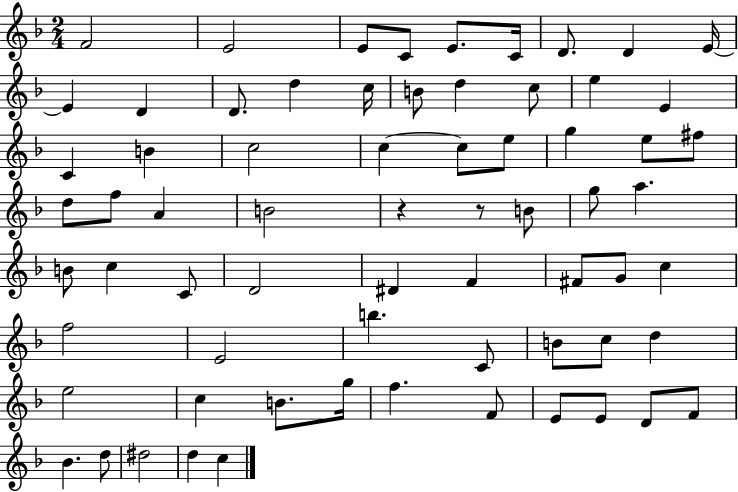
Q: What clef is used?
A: treble